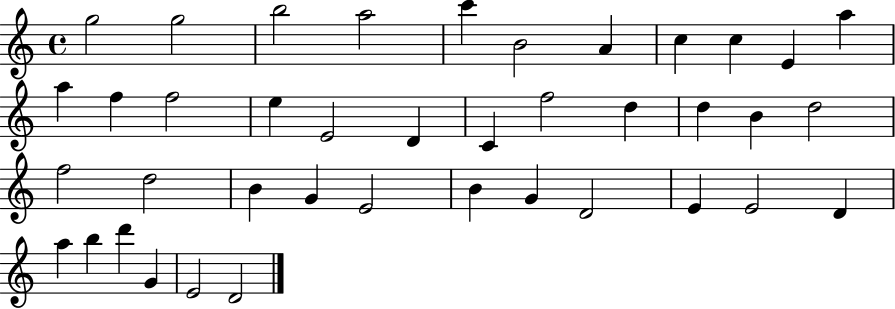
{
  \clef treble
  \time 4/4
  \defaultTimeSignature
  \key c \major
  g''2 g''2 | b''2 a''2 | c'''4 b'2 a'4 | c''4 c''4 e'4 a''4 | \break a''4 f''4 f''2 | e''4 e'2 d'4 | c'4 f''2 d''4 | d''4 b'4 d''2 | \break f''2 d''2 | b'4 g'4 e'2 | b'4 g'4 d'2 | e'4 e'2 d'4 | \break a''4 b''4 d'''4 g'4 | e'2 d'2 | \bar "|."
}